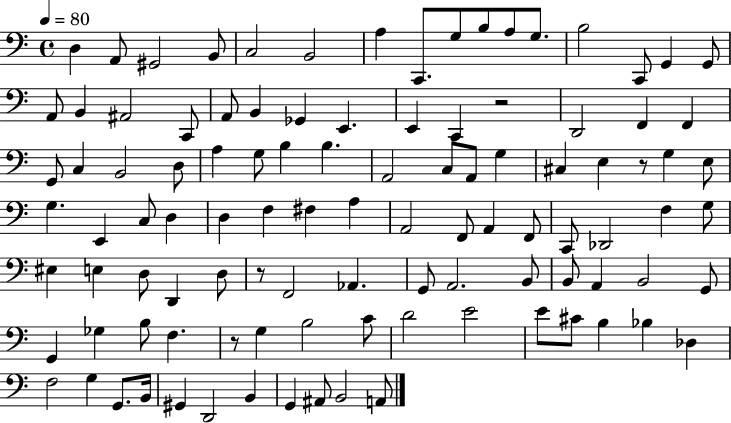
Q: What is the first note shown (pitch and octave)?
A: D3